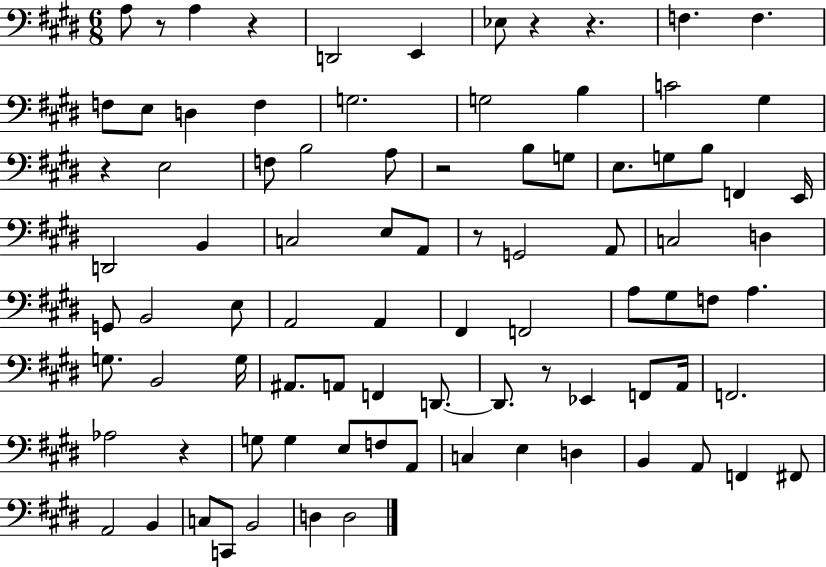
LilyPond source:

{
  \clef bass
  \numericTimeSignature
  \time 6/8
  \key e \major
  a8 r8 a4 r4 | d,2 e,4 | ees8 r4 r4. | f4. f4. | \break f8 e8 d4 f4 | g2. | g2 b4 | c'2 gis4 | \break r4 e2 | f8 b2 a8 | r2 b8 g8 | e8. g8 b8 f,4 e,16 | \break d,2 b,4 | c2 e8 a,8 | r8 g,2 a,8 | c2 d4 | \break g,8 b,2 e8 | a,2 a,4 | fis,4 f,2 | a8 gis8 f8 a4. | \break g8. b,2 g16 | ais,8. a,8 f,4 d,8.~ | d,8. r8 ees,4 f,8 a,16 | f,2. | \break aes2 r4 | g8 g4 e8 f8 a,8 | c4 e4 d4 | b,4 a,8 f,4 fis,8 | \break a,2 b,4 | c8 c,8 b,2 | d4 d2 | \bar "|."
}